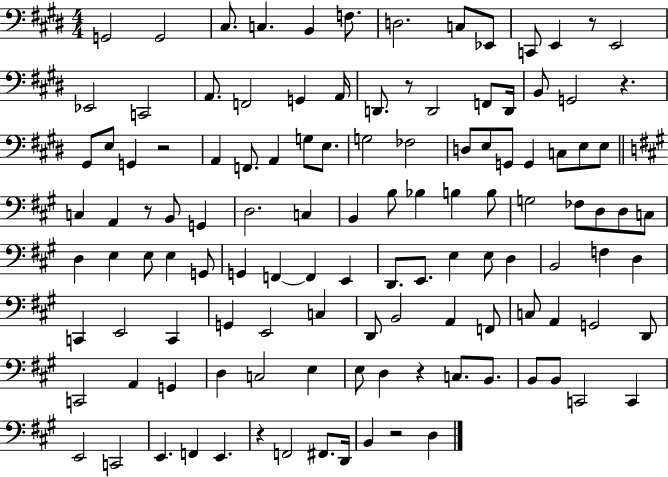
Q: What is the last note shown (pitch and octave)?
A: D3